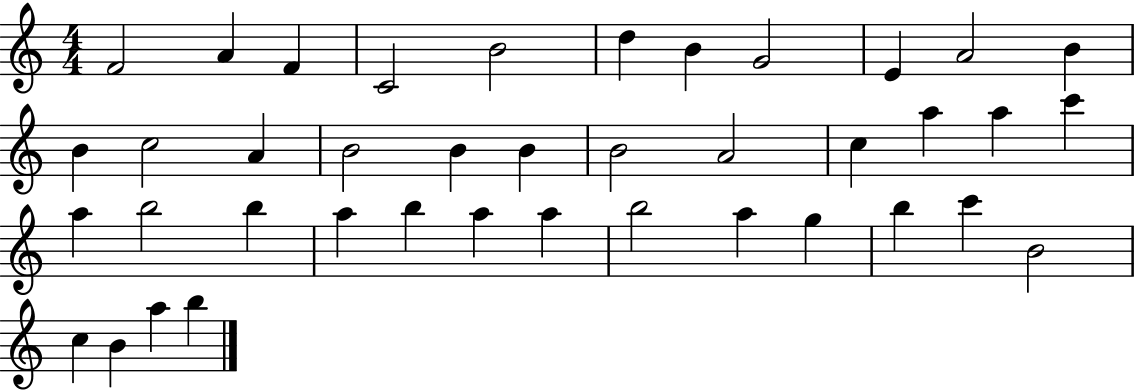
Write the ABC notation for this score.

X:1
T:
M:4/4
L:1/8
K:C
F4 A2 F2 | C4 B4 | d2 B2 G4 | E2 A4 B2 |
B2 c4 A2 | B4 B2 B2 | B4 A4 | c2 a2 a2 c'2 |
a2 b4 b2 | a2 b2 a2 a2 | b4 a2 g2 | b2 c'2 B4 |
c2 B2 a2 b2 |]